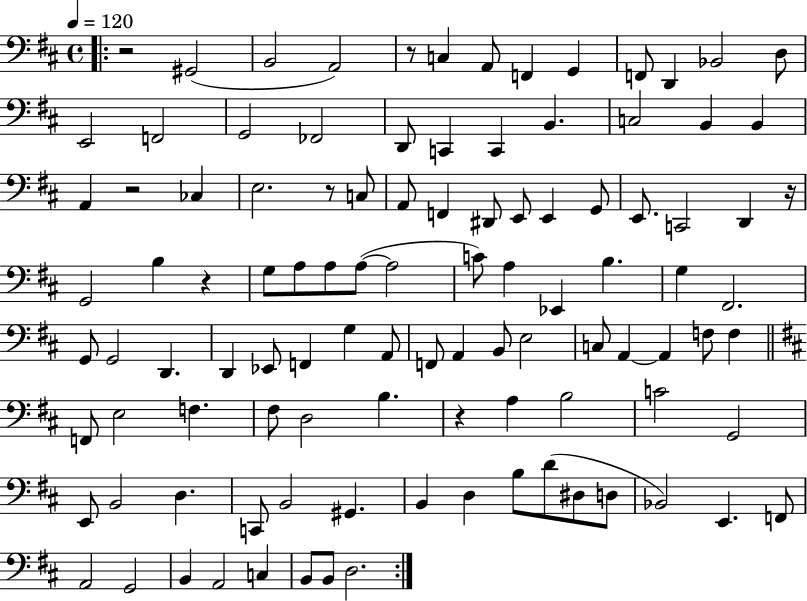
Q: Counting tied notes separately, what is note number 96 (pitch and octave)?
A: B2